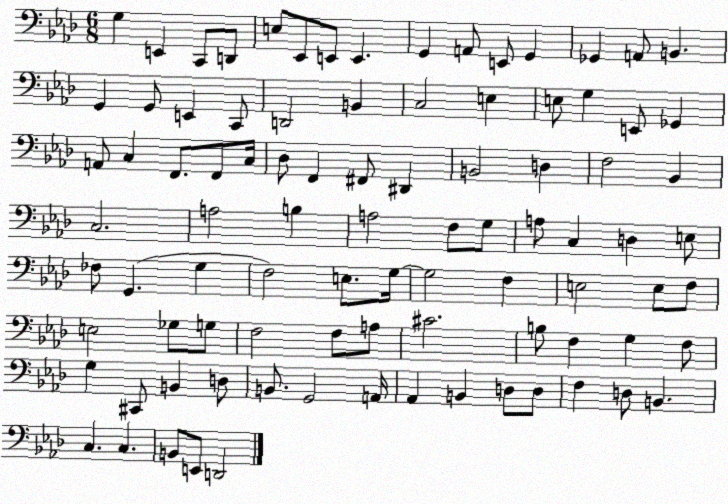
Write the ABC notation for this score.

X:1
T:
M:6/8
L:1/8
K:Ab clef=bass
G,2 =E,,2 C,, =D,, | =E, _E,, =E,, =E,,3 | G,,2 =A,, =E,, G,,2 | _G,,2 =A,, =B,,3 |
G,,2 G,, =E,,2 C,, | =D,,4 =B,,2 | C,4 =E,2 | =E, G,2 =E,, _G,,2 |
=A,, C,2 F,,3/2 F,, C,/2 | D, F,,2 ^F,, ^D,,2 | =B,,4 =D,2 | F,4 B,,2 |
C,6 | =A,4 =B,2 | =A,4 F, G, | =A, C,2 =D,2 =E, |
_F, (G,,3 G,2 | F,4) =E,3/2 G,/2- | G,4 F,2 | =E,4 =E, F, |
=E,4 _G, =G, | F,4 F, =A, | ^C6 | =B, F,2 G,2 F, |
G,2 ^C,, =B,,2 =D, | =B,,3/2 G,,4 =A,,/2 | A,,2 =B,,2 =D, =D, | F,2 =D, =B,,3 |
C,3 C,3 | =B,, =E,, =D,,4 |]